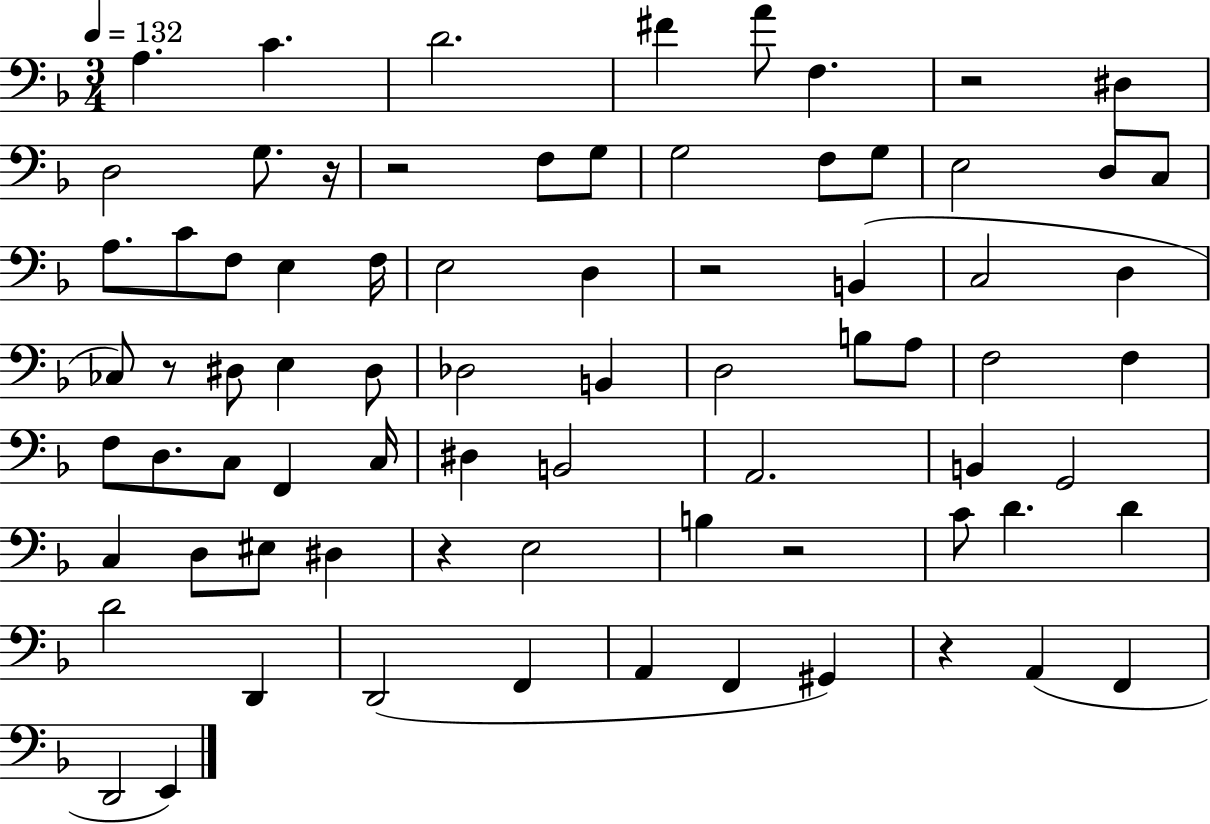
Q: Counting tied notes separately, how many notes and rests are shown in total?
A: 76